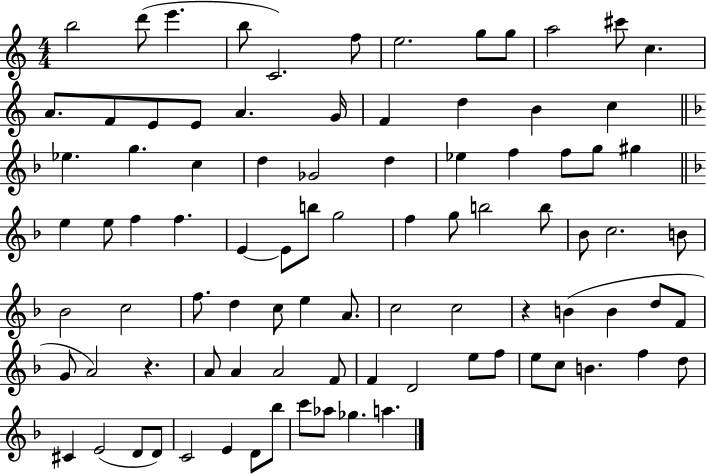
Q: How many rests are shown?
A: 2